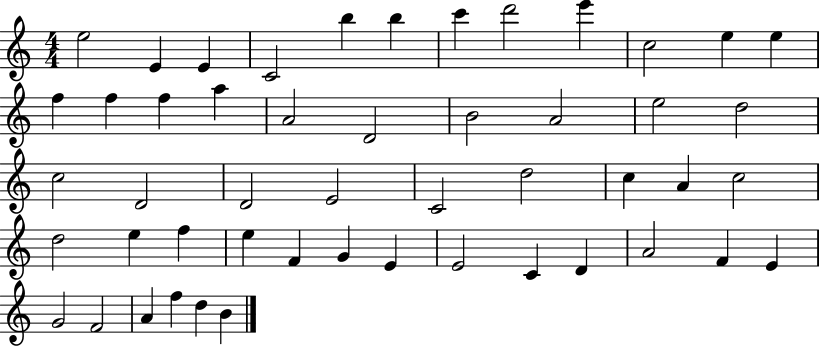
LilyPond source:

{
  \clef treble
  \numericTimeSignature
  \time 4/4
  \key c \major
  e''2 e'4 e'4 | c'2 b''4 b''4 | c'''4 d'''2 e'''4 | c''2 e''4 e''4 | \break f''4 f''4 f''4 a''4 | a'2 d'2 | b'2 a'2 | e''2 d''2 | \break c''2 d'2 | d'2 e'2 | c'2 d''2 | c''4 a'4 c''2 | \break d''2 e''4 f''4 | e''4 f'4 g'4 e'4 | e'2 c'4 d'4 | a'2 f'4 e'4 | \break g'2 f'2 | a'4 f''4 d''4 b'4 | \bar "|."
}